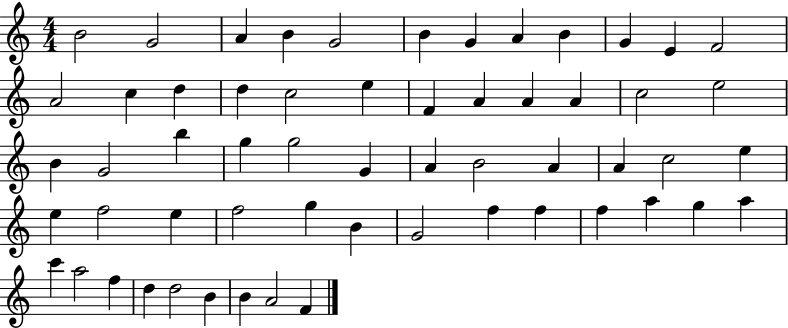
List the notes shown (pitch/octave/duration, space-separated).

B4/h G4/h A4/q B4/q G4/h B4/q G4/q A4/q B4/q G4/q E4/q F4/h A4/h C5/q D5/q D5/q C5/h E5/q F4/q A4/q A4/q A4/q C5/h E5/h B4/q G4/h B5/q G5/q G5/h G4/q A4/q B4/h A4/q A4/q C5/h E5/q E5/q F5/h E5/q F5/h G5/q B4/q G4/h F5/q F5/q F5/q A5/q G5/q A5/q C6/q A5/h F5/q D5/q D5/h B4/q B4/q A4/h F4/q